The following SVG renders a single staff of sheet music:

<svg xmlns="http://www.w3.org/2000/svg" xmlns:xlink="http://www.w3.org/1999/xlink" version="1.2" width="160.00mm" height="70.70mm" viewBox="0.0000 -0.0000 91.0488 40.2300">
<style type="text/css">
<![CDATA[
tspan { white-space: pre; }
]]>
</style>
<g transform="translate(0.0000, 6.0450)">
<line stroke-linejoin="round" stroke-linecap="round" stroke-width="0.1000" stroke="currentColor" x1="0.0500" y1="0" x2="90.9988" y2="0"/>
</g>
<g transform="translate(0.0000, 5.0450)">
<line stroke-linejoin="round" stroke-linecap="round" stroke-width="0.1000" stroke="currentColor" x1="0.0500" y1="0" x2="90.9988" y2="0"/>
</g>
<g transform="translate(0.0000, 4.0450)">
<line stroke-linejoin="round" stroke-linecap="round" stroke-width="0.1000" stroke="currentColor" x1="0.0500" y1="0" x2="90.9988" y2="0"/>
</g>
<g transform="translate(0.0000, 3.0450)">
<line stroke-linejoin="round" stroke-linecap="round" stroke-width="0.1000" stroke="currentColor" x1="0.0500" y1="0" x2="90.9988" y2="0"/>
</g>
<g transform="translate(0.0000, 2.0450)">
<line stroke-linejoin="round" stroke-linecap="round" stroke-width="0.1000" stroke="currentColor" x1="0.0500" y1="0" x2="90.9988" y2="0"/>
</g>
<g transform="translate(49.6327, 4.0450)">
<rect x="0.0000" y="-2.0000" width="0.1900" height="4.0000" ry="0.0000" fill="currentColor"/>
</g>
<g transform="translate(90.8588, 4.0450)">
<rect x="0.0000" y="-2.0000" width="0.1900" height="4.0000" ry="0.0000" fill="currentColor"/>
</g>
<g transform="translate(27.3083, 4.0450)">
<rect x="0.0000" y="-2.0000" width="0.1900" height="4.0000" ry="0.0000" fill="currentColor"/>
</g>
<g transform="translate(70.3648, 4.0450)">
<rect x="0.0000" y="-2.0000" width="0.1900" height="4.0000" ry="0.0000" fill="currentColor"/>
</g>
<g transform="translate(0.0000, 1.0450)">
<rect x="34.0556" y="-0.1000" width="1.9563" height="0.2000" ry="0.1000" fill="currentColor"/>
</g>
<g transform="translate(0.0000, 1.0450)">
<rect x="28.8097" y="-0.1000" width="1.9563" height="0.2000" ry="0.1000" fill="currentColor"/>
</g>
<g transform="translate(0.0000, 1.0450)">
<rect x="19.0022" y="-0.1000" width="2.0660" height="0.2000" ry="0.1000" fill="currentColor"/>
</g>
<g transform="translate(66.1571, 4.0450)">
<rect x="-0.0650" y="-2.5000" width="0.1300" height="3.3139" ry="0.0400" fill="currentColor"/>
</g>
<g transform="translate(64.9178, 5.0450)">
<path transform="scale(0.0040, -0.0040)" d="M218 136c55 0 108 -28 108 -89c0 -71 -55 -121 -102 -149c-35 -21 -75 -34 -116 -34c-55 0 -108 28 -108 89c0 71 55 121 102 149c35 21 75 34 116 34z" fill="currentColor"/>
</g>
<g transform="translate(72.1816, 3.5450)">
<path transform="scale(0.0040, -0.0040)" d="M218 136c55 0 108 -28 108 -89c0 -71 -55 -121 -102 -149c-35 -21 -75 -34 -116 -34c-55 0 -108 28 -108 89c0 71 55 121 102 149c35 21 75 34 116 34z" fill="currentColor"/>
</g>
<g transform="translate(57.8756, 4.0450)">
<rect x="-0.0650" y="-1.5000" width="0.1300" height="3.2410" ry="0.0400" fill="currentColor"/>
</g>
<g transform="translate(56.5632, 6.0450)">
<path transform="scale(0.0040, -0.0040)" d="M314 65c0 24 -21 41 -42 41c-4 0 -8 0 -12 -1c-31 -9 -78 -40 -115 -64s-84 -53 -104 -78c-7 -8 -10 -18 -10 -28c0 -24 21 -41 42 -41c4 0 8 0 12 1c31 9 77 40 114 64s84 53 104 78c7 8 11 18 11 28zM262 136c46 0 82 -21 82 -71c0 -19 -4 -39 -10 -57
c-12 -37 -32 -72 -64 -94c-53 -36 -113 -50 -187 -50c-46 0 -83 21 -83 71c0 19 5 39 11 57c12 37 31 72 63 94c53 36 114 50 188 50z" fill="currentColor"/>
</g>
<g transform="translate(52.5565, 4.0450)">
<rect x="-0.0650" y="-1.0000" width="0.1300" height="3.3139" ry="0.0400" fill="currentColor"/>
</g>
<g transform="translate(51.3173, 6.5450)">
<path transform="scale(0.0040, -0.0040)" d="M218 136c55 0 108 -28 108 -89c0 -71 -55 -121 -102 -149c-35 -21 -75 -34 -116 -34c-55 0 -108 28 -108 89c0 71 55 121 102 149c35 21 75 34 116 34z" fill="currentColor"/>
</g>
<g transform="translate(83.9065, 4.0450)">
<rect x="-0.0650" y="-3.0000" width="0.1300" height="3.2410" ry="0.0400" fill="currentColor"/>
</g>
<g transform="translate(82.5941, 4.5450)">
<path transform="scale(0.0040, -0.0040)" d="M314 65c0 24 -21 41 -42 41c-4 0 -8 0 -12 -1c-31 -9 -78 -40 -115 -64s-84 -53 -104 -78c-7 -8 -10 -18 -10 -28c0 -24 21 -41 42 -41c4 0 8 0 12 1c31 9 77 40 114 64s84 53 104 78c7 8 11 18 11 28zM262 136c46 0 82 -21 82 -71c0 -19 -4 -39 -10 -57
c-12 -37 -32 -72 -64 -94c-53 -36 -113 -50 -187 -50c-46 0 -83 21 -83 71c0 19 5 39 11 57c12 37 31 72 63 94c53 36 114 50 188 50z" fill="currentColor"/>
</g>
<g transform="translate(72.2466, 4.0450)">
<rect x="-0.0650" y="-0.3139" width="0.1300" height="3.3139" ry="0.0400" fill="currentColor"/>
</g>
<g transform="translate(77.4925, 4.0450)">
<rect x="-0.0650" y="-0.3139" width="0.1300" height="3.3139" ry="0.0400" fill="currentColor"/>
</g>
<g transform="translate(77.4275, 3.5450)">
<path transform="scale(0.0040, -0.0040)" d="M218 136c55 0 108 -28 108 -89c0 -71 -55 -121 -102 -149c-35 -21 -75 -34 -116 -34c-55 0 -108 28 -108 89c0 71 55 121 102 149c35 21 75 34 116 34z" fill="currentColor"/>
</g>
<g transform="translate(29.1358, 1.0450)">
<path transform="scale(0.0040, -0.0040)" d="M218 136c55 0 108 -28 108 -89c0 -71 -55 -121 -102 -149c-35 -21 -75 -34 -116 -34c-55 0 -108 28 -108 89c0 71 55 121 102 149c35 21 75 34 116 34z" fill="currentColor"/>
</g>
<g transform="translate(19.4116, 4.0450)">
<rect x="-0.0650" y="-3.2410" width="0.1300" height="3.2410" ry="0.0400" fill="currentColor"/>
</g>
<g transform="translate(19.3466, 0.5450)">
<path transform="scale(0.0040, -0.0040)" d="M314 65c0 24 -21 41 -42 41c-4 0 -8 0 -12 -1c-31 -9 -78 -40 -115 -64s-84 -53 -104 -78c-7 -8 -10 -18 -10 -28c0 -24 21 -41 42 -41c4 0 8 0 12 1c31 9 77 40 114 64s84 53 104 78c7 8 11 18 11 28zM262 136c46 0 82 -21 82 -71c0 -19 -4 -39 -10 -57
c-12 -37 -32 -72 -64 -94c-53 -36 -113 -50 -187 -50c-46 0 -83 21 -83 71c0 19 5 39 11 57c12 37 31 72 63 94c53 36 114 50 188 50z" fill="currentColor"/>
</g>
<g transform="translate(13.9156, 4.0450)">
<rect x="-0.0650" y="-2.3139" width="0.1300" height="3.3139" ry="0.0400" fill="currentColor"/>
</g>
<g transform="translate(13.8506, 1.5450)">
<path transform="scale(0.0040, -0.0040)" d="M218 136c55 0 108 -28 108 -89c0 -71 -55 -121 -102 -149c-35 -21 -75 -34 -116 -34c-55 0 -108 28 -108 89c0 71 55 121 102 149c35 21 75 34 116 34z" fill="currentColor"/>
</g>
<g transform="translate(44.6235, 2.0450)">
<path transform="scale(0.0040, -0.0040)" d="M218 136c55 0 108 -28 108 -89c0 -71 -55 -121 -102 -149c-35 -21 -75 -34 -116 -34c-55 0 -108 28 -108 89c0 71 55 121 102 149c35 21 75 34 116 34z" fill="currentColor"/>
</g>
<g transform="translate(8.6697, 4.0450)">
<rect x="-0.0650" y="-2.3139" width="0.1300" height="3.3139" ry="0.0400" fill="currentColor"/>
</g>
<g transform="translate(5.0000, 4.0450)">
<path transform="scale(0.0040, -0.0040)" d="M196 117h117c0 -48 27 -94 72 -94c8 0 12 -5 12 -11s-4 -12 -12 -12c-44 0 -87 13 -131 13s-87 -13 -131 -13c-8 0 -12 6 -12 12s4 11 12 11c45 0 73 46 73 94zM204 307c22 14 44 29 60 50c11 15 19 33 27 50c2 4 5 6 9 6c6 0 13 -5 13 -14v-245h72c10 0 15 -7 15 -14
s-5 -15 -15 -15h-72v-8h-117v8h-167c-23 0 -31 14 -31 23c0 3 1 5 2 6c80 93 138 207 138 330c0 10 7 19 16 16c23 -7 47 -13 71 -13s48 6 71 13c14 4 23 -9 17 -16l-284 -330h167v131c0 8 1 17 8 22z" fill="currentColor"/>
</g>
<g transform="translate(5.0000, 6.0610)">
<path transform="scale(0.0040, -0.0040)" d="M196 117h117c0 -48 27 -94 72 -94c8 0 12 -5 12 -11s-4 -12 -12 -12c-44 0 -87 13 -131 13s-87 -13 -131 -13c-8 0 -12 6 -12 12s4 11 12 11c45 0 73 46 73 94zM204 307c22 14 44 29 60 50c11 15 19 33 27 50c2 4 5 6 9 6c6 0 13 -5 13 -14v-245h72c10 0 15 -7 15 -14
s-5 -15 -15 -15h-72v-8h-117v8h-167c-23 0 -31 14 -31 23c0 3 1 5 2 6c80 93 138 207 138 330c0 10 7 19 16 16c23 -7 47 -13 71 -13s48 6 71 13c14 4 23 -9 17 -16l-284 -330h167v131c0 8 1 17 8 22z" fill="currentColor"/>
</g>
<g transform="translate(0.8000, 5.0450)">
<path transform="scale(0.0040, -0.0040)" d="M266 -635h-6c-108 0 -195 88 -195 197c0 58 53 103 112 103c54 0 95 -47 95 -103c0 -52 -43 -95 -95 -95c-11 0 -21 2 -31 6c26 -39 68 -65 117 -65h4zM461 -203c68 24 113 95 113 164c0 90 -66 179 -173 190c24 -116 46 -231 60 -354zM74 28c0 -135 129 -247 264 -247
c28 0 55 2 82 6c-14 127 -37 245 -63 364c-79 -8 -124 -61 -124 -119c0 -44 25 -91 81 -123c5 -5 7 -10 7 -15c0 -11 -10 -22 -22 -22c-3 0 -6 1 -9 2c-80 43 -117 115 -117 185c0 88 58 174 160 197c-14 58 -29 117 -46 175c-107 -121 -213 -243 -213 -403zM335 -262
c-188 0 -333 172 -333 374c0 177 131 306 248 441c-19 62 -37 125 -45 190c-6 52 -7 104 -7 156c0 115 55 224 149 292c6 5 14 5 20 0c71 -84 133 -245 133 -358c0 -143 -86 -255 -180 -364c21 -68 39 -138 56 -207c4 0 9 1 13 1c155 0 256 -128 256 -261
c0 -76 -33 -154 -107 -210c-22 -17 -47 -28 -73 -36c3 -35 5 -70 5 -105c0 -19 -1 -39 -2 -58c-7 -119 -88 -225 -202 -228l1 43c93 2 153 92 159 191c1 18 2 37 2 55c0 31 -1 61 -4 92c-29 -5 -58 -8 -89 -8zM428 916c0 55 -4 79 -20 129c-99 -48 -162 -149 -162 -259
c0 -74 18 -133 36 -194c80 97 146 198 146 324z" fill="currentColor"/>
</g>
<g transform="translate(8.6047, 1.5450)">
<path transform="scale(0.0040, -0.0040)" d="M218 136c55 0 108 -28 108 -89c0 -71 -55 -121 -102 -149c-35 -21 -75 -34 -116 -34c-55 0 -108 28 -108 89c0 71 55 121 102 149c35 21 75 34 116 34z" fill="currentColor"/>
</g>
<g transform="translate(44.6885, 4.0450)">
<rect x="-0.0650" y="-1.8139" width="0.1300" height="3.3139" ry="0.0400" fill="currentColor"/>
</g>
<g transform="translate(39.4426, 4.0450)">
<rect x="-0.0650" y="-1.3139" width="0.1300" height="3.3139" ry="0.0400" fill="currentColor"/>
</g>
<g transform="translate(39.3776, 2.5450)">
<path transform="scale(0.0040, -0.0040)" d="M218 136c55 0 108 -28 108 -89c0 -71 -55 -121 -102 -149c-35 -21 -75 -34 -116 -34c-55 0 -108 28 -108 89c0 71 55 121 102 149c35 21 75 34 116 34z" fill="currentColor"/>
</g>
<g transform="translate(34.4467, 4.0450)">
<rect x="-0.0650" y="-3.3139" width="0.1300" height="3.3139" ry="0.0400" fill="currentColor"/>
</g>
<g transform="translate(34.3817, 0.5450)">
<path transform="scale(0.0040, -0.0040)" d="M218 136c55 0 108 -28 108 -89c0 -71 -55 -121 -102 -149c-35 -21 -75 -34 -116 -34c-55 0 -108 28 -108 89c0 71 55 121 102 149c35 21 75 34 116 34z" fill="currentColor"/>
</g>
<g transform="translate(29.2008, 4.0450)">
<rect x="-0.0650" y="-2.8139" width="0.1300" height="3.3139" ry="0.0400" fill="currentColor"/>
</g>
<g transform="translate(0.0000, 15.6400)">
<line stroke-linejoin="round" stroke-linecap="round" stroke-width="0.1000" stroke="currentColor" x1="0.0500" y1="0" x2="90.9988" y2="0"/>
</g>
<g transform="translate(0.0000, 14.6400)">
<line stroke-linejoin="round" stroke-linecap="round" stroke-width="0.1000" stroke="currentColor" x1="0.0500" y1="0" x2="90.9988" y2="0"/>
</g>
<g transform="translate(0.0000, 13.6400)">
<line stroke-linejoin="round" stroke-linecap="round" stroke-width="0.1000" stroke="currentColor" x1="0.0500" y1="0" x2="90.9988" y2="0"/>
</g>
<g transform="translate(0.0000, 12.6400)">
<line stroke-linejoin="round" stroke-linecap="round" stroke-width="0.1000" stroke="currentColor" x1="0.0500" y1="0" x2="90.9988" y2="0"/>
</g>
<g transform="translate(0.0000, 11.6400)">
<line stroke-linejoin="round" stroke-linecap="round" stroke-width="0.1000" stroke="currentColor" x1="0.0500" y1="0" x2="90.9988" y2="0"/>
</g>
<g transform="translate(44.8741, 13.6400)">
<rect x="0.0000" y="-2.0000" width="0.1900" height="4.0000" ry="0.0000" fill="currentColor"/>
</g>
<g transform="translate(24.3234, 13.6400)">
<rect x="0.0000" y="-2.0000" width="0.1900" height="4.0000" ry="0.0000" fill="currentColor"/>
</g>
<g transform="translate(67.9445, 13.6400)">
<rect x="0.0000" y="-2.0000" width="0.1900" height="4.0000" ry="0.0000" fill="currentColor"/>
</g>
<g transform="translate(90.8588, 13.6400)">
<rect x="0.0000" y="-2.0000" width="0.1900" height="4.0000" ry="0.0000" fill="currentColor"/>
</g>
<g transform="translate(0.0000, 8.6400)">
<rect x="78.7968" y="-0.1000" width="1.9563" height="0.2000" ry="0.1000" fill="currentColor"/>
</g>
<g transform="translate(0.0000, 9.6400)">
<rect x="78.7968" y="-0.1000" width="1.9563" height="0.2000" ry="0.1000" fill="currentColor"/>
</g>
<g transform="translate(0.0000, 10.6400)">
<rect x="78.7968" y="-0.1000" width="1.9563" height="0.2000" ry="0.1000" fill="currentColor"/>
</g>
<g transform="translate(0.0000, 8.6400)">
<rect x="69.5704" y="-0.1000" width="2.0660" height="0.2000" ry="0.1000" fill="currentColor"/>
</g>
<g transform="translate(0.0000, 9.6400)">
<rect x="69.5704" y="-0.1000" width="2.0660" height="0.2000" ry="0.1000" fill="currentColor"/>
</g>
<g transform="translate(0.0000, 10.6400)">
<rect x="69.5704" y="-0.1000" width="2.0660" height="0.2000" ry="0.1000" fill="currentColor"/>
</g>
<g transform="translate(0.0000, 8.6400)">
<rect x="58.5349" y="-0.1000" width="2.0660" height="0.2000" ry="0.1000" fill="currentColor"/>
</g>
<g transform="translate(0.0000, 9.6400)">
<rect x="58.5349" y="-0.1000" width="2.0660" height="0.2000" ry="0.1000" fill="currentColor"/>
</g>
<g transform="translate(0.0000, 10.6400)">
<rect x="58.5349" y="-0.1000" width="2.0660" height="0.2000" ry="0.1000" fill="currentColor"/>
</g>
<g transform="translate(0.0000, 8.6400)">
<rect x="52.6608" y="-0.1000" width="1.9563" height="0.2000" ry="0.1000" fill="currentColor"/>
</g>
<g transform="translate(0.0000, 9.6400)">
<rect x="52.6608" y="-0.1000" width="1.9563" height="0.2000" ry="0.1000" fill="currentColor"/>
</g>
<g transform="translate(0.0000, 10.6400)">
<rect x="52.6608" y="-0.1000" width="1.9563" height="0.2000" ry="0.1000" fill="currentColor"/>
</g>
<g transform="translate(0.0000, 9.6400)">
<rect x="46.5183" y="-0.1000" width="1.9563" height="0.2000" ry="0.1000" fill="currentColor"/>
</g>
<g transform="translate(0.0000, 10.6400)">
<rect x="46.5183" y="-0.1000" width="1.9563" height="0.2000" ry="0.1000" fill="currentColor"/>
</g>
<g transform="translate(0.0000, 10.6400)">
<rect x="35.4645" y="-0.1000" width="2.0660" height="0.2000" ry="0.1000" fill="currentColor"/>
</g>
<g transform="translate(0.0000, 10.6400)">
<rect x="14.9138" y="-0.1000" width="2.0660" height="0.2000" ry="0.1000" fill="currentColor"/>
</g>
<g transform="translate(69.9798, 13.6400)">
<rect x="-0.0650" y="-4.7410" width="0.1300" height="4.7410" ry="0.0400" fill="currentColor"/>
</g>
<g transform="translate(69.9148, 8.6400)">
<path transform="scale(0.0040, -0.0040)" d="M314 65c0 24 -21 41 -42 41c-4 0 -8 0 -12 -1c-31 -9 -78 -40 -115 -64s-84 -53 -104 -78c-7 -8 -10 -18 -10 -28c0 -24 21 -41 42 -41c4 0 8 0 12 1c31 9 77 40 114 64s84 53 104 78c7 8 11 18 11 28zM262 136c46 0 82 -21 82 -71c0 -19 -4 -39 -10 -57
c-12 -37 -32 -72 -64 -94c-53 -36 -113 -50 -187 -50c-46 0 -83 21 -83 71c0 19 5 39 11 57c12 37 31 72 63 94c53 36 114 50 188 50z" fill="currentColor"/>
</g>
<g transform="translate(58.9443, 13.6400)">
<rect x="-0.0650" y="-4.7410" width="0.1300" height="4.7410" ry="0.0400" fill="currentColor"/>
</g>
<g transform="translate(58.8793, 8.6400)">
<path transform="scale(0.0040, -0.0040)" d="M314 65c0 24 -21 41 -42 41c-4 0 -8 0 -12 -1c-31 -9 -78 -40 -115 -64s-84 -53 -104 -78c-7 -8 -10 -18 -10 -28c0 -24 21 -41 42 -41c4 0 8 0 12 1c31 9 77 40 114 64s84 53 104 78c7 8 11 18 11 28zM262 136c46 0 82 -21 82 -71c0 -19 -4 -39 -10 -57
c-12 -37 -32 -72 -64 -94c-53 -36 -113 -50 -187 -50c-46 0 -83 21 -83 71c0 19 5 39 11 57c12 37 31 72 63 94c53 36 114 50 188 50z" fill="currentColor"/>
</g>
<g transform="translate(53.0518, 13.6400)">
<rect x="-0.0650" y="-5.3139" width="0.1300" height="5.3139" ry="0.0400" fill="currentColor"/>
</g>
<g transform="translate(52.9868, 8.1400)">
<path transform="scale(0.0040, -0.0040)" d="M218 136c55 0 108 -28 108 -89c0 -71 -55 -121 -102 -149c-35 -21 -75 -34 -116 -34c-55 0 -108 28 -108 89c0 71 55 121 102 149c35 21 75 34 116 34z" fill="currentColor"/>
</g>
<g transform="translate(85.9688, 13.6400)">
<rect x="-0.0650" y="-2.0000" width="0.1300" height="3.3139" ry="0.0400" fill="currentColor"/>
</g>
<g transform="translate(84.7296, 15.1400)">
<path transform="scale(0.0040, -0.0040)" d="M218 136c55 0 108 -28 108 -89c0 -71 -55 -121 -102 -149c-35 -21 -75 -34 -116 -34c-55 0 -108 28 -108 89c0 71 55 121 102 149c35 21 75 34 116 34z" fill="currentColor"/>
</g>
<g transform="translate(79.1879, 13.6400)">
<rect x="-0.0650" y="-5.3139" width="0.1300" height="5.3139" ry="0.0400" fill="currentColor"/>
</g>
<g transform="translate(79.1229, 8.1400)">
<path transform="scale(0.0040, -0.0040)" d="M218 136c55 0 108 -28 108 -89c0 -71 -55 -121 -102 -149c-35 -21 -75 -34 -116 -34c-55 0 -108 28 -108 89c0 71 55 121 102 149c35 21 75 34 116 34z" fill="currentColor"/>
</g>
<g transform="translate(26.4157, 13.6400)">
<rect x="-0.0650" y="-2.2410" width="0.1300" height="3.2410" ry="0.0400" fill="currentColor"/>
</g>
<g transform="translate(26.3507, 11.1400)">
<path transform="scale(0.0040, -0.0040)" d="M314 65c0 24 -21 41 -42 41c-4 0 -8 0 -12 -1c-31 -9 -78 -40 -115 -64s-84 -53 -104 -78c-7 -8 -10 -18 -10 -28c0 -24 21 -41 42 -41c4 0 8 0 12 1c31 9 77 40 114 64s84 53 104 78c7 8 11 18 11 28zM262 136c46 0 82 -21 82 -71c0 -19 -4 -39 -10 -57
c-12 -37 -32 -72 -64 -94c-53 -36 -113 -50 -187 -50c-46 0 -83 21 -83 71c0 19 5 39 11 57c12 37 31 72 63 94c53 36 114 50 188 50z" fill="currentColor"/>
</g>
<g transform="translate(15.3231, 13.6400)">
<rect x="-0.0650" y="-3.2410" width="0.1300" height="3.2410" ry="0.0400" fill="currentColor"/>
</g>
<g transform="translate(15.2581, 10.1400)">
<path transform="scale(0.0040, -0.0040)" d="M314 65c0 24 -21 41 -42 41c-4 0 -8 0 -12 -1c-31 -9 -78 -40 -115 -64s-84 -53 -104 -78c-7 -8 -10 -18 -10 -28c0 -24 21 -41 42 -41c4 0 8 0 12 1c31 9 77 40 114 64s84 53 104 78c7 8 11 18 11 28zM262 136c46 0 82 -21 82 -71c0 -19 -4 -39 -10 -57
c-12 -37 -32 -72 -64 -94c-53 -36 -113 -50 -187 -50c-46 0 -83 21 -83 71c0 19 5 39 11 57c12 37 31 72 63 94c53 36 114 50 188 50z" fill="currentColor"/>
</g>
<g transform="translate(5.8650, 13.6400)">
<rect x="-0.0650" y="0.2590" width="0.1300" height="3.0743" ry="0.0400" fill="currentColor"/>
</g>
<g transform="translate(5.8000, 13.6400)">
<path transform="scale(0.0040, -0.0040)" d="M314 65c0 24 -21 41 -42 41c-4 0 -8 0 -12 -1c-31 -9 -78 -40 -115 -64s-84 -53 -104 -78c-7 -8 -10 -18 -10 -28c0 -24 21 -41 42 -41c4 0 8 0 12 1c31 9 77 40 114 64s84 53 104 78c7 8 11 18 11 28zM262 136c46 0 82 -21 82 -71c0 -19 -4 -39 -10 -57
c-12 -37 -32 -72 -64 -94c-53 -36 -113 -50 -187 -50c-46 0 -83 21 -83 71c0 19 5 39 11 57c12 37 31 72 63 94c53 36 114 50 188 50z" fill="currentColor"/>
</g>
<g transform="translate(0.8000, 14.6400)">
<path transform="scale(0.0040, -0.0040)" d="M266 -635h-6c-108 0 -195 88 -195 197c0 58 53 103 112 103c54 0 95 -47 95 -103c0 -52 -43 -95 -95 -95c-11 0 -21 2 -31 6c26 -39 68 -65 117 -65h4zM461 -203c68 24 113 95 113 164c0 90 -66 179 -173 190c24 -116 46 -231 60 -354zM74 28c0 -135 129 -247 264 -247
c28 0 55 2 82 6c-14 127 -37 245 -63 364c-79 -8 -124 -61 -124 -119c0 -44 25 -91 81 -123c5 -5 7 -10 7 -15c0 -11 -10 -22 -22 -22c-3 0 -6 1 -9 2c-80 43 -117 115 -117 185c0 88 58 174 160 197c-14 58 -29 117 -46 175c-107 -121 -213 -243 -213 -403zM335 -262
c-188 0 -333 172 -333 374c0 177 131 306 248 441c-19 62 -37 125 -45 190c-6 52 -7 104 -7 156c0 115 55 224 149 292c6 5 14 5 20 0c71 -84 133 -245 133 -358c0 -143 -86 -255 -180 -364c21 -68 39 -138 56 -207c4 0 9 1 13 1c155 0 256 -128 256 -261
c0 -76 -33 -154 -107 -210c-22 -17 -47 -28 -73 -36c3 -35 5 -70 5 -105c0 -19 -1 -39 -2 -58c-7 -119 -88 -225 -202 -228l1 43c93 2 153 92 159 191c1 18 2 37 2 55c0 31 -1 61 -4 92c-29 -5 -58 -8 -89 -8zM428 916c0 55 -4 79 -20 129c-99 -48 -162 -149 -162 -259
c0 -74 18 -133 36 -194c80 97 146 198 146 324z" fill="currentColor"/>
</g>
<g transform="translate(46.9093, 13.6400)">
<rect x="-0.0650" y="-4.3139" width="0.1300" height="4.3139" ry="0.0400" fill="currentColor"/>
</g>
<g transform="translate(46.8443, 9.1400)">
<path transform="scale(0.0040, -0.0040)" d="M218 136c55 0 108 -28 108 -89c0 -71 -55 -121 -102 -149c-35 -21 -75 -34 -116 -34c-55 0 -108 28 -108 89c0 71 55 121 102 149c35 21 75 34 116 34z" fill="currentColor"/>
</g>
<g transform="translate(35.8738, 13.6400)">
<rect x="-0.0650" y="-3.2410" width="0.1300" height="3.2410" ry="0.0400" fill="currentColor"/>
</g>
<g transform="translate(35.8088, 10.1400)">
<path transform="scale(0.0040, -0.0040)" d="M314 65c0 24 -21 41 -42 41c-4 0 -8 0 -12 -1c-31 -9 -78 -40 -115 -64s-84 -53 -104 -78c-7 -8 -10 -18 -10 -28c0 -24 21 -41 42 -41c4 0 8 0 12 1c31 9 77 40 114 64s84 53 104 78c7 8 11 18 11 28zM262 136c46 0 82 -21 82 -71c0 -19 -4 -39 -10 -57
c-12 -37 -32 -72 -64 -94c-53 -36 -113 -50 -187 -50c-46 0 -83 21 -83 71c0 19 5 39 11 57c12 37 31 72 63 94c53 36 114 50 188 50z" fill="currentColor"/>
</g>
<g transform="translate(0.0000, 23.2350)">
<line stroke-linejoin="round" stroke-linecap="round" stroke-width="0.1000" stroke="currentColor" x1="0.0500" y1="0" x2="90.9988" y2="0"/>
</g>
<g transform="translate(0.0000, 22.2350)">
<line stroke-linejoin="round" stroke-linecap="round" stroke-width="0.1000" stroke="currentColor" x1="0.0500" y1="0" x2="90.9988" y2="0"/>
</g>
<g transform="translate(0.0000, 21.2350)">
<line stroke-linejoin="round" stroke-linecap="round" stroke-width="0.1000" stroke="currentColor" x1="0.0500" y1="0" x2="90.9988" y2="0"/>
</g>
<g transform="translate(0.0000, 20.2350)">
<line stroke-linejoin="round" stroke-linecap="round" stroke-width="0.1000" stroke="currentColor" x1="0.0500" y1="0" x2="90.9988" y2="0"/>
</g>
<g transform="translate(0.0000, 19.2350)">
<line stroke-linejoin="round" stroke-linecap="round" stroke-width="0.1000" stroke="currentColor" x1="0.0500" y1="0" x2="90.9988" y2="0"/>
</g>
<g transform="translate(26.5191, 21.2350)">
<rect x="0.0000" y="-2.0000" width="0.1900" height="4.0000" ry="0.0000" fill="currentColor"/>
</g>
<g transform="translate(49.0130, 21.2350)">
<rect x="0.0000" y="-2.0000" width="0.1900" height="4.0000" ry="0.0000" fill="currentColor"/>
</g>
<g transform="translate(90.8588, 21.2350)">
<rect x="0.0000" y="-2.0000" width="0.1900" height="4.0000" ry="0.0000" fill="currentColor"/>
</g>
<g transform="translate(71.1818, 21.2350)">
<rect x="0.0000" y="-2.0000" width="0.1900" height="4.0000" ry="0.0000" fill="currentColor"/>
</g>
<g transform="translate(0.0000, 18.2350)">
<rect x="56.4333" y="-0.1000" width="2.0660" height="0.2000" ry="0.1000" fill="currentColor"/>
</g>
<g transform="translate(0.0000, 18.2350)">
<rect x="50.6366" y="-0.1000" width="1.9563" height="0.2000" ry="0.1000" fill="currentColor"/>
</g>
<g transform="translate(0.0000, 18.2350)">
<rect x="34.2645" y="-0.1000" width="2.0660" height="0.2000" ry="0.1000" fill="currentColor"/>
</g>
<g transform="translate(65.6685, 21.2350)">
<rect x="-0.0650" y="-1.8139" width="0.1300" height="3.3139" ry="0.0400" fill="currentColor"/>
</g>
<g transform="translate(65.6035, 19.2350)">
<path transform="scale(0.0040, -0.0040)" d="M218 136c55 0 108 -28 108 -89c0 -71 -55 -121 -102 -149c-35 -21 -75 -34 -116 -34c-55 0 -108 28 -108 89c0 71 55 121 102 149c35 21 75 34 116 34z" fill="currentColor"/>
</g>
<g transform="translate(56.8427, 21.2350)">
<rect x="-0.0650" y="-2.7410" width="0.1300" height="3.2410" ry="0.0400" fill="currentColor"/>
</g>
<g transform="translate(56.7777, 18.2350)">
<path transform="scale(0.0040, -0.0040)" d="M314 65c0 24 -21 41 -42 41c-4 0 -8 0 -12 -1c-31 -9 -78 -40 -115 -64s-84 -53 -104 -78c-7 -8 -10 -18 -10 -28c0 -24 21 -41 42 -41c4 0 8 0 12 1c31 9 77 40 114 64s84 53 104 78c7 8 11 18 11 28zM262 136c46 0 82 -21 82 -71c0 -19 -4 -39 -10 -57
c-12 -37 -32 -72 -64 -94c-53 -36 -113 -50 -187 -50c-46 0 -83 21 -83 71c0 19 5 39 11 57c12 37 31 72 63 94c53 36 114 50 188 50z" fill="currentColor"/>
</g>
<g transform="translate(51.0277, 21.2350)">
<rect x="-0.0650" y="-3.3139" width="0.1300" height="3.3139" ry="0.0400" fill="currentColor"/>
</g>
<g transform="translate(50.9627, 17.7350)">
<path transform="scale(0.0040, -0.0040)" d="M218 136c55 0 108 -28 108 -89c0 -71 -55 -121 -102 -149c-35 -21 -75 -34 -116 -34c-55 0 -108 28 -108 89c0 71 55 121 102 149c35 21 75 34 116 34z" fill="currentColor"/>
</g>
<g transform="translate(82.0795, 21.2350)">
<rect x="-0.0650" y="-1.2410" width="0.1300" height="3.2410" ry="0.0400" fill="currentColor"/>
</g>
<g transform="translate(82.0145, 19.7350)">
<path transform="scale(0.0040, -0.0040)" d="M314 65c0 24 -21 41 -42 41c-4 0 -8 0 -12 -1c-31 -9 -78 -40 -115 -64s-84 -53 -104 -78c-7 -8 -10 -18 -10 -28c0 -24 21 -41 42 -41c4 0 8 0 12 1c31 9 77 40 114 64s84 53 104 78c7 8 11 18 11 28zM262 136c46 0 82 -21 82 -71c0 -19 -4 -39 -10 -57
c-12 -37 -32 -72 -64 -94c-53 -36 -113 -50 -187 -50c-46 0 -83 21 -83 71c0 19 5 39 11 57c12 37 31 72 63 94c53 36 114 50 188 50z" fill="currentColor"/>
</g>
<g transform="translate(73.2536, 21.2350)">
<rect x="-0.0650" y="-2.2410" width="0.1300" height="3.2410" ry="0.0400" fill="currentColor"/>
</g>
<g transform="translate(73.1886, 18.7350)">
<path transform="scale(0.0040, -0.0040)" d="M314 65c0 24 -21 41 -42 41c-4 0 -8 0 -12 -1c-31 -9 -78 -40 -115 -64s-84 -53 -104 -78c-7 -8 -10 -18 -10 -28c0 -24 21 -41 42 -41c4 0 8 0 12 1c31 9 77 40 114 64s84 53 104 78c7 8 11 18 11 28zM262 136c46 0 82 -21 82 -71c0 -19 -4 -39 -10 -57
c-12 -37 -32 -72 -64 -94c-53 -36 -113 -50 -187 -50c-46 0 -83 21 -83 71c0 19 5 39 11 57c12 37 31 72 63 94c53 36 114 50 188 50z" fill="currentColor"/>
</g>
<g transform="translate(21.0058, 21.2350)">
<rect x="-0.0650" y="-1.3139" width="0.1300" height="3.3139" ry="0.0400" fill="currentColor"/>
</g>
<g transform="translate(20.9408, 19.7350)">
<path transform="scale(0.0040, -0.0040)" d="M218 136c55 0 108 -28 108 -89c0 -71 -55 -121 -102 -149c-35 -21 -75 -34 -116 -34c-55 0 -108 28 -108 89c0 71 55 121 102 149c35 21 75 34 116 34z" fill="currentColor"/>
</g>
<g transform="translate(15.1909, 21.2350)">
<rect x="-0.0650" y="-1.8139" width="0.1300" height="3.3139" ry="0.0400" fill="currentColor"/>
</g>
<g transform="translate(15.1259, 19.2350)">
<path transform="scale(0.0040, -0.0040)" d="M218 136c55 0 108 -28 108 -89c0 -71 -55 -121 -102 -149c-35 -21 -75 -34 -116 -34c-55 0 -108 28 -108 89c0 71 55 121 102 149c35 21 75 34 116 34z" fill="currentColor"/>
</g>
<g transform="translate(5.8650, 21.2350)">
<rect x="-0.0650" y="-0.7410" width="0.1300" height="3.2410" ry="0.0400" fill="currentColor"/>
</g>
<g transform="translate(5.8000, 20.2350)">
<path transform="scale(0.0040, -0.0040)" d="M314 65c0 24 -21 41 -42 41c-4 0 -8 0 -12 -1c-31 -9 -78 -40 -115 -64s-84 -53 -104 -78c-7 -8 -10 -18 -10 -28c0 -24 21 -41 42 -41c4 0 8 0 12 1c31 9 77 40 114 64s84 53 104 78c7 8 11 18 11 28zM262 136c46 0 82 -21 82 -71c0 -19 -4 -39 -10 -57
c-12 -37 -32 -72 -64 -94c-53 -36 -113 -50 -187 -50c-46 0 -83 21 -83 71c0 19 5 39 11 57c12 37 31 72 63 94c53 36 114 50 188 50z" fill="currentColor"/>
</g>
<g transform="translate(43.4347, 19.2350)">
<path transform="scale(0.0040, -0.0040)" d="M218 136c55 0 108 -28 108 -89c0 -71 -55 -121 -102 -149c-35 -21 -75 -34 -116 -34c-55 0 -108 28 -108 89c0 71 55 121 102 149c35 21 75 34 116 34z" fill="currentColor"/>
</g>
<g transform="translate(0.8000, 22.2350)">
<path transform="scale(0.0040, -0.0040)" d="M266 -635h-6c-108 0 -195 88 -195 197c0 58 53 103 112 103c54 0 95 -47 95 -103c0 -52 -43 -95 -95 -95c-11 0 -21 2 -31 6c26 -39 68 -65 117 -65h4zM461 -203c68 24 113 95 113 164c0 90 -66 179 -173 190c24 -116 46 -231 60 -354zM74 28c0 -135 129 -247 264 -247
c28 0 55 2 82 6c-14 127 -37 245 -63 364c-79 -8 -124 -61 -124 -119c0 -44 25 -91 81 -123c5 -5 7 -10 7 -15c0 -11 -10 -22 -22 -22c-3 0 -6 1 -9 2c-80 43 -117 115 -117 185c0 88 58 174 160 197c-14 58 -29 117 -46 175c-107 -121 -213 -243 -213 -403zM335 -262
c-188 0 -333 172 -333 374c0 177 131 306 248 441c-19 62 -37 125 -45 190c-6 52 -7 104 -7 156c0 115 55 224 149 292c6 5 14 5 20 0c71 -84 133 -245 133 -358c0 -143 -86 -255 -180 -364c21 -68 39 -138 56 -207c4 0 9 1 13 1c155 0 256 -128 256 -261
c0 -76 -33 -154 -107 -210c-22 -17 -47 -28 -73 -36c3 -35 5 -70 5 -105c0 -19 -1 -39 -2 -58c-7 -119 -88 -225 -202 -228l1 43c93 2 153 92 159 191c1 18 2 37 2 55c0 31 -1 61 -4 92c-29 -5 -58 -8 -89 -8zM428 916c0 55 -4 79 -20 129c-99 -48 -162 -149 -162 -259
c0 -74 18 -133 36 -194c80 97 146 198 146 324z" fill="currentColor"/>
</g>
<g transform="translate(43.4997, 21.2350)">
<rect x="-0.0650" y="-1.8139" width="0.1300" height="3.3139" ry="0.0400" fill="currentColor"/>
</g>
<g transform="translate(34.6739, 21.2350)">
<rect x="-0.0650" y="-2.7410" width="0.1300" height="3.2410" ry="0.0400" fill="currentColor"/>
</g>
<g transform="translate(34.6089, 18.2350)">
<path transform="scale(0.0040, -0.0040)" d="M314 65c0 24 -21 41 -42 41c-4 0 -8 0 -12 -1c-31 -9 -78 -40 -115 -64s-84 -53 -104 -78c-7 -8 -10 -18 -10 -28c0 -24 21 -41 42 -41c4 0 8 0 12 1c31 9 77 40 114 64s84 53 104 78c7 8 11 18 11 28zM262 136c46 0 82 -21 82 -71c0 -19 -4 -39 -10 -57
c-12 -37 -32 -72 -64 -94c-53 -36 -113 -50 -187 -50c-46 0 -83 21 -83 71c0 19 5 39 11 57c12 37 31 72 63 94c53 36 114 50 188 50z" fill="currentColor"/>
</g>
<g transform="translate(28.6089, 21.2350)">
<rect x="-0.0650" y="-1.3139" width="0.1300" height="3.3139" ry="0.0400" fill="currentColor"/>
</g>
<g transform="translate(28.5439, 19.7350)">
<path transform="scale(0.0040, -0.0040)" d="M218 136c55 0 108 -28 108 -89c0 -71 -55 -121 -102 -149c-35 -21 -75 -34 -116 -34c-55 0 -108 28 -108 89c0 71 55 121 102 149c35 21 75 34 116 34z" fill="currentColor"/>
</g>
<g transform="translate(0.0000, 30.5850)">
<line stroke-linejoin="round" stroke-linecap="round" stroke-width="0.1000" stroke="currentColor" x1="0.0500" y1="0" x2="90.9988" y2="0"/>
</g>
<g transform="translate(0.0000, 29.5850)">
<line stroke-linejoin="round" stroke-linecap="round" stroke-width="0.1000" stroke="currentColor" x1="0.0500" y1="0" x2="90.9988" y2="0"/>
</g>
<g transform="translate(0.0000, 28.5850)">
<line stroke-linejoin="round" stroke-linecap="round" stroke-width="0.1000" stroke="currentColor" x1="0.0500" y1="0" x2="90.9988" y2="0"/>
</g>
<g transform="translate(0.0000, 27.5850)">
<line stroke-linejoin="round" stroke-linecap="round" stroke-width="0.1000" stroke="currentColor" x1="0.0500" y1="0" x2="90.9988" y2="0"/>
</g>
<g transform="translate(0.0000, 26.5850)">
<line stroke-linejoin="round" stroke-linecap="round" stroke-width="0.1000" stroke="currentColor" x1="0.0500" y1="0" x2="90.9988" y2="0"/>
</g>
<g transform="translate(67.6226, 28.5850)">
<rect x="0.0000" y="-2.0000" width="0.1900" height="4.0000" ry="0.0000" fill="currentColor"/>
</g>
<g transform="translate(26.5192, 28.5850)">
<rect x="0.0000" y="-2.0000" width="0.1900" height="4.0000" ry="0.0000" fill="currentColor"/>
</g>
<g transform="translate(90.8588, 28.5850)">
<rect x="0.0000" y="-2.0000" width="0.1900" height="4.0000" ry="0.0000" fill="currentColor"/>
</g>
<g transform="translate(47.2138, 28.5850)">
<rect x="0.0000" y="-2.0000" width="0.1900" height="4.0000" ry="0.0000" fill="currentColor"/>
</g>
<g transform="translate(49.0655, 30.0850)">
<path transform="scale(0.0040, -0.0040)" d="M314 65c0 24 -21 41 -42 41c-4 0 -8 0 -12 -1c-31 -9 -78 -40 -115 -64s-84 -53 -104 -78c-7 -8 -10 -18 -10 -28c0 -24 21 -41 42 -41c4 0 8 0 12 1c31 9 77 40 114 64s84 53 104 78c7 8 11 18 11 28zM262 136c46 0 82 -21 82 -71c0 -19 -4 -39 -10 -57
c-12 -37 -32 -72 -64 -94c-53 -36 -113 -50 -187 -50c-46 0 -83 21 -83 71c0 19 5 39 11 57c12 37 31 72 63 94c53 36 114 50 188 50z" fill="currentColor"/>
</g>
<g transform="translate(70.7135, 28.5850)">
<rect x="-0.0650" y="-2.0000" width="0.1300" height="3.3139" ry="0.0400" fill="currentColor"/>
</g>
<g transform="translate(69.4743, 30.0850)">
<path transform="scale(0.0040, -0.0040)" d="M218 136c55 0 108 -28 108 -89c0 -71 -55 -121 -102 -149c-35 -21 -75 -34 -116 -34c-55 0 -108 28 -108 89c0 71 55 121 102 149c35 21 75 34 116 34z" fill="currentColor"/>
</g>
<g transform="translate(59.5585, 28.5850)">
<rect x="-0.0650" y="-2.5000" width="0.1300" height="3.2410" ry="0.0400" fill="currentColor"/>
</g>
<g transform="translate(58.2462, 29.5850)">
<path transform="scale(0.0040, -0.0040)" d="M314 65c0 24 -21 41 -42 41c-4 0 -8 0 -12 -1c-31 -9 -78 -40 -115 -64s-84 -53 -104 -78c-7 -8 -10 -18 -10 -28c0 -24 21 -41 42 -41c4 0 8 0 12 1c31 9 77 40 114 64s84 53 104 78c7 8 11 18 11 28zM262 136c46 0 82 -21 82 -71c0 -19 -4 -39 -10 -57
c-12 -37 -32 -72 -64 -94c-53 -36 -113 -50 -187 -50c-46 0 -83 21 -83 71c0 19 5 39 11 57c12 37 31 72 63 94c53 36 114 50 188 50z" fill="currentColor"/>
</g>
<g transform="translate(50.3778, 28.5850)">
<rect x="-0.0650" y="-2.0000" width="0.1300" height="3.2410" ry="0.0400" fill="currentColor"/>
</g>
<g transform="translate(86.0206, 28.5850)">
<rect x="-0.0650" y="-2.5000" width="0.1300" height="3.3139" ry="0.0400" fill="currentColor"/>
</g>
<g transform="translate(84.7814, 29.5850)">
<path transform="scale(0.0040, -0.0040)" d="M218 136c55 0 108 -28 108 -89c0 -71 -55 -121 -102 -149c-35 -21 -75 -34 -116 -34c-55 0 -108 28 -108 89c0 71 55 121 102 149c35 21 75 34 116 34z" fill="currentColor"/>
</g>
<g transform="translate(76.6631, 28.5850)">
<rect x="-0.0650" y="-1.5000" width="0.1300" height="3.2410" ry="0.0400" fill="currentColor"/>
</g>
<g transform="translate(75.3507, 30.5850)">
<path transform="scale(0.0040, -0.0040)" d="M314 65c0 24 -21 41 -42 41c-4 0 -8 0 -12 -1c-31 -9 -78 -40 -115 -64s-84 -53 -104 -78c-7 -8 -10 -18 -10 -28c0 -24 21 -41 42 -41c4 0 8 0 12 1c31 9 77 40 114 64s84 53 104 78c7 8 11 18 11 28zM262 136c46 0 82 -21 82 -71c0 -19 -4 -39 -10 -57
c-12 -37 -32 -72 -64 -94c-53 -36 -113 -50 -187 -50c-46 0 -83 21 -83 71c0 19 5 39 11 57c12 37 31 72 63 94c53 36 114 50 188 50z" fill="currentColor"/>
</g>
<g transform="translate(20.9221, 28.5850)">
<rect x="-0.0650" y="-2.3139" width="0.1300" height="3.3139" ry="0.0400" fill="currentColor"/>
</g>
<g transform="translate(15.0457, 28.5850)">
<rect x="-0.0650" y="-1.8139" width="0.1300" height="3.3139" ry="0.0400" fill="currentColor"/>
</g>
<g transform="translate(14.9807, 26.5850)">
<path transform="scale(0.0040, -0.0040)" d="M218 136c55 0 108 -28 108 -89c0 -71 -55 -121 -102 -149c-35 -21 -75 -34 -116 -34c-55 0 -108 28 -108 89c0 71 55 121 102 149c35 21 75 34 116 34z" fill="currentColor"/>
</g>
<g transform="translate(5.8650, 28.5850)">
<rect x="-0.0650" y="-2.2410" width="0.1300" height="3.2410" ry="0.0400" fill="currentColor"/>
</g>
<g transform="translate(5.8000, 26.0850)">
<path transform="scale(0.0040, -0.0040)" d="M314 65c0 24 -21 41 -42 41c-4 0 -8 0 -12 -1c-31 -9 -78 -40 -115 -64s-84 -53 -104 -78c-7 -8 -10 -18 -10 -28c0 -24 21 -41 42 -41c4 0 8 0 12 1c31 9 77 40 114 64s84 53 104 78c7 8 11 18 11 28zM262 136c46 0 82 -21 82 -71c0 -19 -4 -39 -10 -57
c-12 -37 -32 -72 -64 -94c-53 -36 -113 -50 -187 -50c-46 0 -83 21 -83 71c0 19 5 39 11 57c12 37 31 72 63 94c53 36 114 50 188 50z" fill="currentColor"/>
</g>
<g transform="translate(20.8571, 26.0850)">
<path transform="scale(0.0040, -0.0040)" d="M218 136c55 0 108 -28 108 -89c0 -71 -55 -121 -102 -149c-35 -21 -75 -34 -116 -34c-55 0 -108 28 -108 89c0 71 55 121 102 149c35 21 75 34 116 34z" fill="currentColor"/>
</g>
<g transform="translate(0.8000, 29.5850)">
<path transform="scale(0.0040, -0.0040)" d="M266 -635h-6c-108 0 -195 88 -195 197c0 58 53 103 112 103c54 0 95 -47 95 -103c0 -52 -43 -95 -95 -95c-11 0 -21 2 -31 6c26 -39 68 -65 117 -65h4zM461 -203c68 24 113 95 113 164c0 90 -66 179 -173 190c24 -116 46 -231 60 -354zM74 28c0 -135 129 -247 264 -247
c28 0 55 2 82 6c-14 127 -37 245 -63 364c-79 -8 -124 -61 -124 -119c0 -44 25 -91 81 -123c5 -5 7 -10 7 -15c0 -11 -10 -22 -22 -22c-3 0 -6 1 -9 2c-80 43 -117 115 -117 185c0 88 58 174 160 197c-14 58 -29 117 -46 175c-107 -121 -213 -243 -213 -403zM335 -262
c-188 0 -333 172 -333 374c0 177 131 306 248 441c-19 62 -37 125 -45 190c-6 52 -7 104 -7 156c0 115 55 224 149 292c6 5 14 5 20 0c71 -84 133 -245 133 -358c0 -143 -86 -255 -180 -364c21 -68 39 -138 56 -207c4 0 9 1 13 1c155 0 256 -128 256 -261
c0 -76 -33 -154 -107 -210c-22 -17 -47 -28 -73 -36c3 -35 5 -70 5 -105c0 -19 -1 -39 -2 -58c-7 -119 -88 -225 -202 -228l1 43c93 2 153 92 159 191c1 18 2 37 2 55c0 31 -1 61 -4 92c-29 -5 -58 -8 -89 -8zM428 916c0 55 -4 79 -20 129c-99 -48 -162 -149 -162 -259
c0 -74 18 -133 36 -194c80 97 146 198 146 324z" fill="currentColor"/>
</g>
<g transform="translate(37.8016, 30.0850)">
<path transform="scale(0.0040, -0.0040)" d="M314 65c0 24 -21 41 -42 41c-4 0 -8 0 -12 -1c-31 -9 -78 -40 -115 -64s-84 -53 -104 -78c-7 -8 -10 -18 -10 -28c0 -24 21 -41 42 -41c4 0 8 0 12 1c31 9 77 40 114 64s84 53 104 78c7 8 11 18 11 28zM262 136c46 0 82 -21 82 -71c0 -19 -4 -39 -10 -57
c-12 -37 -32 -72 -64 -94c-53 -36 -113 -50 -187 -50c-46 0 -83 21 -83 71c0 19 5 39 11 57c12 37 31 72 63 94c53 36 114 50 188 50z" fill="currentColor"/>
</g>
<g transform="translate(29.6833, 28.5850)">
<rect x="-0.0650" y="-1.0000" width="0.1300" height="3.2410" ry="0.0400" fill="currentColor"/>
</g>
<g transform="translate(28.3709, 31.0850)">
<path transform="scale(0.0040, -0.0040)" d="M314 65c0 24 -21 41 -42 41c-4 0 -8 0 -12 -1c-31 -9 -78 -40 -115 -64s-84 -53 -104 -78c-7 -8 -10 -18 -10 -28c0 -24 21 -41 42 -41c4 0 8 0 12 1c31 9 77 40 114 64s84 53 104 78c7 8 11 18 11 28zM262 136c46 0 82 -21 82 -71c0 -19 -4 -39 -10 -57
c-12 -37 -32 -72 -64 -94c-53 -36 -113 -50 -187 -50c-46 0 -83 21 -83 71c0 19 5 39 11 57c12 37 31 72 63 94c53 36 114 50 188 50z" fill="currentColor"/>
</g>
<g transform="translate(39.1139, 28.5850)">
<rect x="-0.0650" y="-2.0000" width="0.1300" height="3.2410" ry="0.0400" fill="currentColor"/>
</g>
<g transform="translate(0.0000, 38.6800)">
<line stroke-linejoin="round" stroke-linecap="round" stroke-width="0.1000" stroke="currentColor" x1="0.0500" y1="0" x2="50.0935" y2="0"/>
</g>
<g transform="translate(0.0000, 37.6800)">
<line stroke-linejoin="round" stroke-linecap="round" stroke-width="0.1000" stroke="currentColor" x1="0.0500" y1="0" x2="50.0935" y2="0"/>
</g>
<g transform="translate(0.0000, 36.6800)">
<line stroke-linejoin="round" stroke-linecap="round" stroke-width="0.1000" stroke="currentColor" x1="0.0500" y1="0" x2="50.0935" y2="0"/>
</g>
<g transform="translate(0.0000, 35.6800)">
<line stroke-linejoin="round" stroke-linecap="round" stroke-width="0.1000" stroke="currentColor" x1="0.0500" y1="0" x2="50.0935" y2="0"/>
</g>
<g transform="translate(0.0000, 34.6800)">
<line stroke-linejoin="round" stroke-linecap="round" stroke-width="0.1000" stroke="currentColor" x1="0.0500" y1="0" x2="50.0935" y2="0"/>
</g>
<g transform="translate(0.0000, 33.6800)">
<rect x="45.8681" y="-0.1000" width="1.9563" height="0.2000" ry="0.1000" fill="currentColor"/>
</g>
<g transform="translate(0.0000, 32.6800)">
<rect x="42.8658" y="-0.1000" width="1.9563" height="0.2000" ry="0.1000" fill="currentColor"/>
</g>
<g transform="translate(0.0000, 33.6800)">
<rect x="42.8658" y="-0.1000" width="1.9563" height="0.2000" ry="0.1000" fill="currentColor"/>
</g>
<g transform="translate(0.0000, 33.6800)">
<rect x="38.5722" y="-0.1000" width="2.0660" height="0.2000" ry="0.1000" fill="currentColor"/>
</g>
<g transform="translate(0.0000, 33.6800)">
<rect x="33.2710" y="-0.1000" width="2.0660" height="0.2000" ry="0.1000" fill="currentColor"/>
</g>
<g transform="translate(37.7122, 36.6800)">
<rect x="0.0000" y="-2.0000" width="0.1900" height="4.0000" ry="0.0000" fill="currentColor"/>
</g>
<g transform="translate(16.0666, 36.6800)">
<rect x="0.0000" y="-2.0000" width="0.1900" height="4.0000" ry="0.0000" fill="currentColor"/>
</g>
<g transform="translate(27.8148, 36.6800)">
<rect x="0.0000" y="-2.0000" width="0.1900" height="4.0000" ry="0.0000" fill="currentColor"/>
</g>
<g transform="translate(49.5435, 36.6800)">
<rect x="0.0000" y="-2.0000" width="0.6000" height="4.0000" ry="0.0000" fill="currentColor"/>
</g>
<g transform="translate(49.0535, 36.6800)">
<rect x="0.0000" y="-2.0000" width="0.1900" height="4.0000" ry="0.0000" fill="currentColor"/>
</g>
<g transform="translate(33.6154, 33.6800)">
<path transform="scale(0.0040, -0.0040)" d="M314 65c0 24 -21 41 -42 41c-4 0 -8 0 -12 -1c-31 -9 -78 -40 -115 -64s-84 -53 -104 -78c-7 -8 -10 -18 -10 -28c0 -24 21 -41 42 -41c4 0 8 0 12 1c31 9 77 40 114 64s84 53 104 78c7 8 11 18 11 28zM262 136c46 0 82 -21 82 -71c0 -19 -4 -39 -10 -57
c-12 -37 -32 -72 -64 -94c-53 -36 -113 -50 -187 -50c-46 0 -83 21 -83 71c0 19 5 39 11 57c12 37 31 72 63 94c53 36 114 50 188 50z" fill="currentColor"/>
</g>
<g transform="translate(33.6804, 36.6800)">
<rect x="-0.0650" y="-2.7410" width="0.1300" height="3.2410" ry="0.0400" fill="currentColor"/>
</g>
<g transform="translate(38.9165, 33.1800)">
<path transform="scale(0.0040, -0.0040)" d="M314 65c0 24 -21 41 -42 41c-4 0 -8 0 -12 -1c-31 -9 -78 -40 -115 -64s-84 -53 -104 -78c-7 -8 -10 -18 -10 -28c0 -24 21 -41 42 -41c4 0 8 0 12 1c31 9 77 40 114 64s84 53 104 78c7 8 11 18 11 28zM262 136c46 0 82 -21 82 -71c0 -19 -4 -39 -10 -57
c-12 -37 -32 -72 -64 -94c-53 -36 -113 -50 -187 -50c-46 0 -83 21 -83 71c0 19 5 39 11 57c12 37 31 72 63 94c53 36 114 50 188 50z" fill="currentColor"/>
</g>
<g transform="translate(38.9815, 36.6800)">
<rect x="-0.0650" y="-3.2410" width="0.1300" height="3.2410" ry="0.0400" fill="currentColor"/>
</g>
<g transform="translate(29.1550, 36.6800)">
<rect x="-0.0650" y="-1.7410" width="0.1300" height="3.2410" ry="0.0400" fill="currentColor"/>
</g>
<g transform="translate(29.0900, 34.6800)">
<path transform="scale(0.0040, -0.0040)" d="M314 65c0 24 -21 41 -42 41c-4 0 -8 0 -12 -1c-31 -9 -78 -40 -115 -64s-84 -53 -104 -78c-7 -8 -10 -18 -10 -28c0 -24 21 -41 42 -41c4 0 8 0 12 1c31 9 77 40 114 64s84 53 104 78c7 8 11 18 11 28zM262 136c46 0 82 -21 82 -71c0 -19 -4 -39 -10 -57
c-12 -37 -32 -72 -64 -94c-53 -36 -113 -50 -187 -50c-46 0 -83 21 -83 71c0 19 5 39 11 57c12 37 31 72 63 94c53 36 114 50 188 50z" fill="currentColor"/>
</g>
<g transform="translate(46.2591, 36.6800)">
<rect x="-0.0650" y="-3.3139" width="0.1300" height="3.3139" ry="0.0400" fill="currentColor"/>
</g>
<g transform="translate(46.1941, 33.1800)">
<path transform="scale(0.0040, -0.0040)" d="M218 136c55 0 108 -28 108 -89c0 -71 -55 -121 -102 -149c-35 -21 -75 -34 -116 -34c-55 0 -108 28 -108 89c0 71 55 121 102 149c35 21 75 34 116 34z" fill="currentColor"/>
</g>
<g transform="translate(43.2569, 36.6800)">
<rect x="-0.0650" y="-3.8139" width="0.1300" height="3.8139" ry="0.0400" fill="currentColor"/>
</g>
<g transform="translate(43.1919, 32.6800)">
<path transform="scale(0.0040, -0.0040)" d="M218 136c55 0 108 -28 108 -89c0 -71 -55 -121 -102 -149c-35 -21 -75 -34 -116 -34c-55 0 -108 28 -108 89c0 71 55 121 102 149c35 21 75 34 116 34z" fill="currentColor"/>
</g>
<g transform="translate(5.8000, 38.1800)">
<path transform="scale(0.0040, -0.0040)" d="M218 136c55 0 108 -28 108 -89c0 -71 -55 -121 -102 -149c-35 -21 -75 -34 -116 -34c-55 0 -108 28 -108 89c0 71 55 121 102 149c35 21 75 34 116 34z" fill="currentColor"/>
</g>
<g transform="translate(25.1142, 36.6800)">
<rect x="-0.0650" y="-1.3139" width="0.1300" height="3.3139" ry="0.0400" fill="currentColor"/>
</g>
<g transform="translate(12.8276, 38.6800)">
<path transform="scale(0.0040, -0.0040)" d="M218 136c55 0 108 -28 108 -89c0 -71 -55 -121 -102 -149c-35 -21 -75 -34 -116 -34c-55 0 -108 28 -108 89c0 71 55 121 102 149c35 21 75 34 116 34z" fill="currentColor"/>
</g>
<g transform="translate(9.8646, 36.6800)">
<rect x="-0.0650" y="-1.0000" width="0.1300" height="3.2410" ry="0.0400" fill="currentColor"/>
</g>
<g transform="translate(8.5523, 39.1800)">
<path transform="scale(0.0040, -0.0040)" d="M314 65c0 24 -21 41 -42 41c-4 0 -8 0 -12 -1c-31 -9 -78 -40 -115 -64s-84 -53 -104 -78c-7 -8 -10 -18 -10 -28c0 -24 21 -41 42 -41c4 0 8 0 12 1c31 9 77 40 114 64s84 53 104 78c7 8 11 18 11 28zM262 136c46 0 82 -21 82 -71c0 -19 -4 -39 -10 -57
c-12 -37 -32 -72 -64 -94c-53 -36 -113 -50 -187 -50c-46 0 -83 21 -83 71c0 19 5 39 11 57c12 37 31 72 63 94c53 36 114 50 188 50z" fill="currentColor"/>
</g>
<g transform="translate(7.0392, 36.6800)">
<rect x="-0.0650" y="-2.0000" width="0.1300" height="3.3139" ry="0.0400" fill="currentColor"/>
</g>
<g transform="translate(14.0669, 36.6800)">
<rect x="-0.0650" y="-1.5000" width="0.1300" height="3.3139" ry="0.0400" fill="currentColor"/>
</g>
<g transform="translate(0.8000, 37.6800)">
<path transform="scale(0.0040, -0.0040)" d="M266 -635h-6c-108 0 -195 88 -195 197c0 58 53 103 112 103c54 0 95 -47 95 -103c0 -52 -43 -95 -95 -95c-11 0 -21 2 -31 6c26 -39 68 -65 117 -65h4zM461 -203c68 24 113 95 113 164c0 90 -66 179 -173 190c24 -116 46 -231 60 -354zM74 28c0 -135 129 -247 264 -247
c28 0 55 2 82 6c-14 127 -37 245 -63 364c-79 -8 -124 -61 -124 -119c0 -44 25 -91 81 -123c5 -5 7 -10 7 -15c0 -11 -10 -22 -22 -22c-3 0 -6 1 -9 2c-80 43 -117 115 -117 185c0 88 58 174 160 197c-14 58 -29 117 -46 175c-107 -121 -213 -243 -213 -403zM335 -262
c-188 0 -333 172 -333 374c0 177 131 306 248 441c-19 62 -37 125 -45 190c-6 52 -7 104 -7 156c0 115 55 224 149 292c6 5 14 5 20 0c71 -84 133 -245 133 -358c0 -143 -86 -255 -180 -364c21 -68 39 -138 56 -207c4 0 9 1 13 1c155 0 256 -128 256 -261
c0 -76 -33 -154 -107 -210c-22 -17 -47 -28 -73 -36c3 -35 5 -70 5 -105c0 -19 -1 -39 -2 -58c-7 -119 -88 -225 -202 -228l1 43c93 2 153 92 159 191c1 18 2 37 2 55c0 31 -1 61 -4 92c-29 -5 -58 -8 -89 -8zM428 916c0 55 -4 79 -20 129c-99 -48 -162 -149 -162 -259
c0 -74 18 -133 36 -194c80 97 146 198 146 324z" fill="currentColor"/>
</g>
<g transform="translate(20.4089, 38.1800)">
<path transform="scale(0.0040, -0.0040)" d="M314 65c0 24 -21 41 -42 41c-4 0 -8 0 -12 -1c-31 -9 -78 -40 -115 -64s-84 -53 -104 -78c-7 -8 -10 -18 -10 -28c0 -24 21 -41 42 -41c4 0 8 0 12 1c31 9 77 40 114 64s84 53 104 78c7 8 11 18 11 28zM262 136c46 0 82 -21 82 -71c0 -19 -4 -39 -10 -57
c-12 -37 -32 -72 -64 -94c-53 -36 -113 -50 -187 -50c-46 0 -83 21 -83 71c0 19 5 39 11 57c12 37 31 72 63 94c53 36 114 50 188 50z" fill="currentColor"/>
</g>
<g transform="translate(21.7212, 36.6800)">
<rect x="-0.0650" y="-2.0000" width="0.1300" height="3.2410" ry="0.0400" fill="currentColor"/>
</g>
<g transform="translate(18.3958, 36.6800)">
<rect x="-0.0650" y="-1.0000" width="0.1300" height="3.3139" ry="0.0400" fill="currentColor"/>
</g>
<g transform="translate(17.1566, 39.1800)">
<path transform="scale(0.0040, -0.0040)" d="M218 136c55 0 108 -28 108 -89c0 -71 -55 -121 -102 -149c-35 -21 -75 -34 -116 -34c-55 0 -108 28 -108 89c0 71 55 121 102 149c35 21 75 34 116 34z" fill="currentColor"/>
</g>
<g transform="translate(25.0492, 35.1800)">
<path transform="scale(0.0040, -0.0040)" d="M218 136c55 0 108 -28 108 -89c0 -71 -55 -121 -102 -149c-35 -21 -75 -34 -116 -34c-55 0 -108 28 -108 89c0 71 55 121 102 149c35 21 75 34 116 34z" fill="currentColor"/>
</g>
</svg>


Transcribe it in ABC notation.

X:1
T:
M:4/4
L:1/8
K:C
g2 g2 b4 | a2 b2 e2 f2 | D2 E4 G2 | c2 c2 A4 |
B4 b4 | g4 b4 | d'2 f'2 e'4 | e'4 f'2 F2 |
d4 f2 e2 | e2 a4 f2 | b2 a4 f2 | g4 e4 |
g4 f2 g2 | D4 F4 | F4 G4 | F2 E4 G2 |
F2 D4 E2 | D2 F4 e2 | f4 a4 | b4 c'2 b2 |]